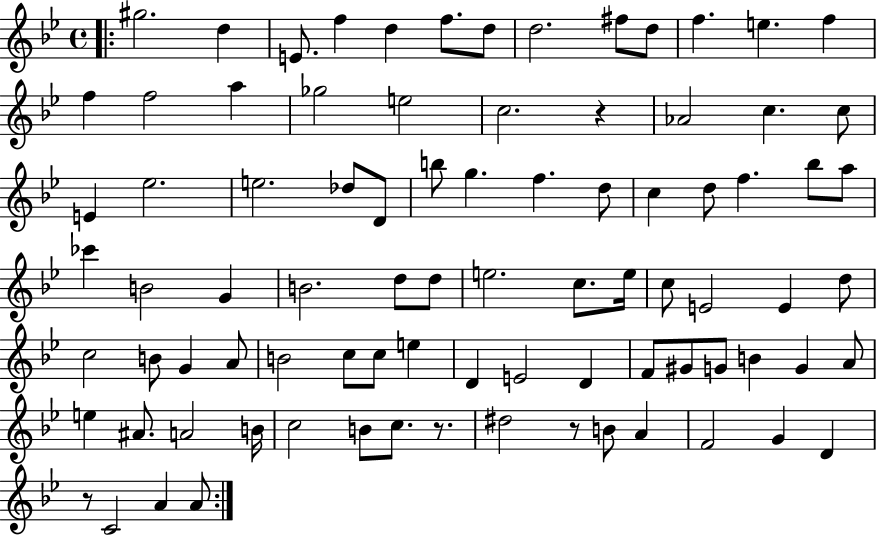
X:1
T:
M:C
L:1/8
K:Bb
|: ^g6 d2 | =E3/2 f2 d2 f3/2 d | d6 ^f d | f3 =e3 f2 |
f2 f4 a2 | _g4 =e4 | c6 z2 | _A4 c3 c |
=E2 _e6 | =e6 _d =D | =b g3 f3 d | c2 d f3 b a |
_c'2 =B4 G2 | =B6 d d | =e6 c3/2 =e/2 | c =E4 =E2 d |
c4 =B G2 A | =B4 c c =e2 | D2 =E4 D2 | F ^G =G =B2 =G2 A |
=e2 ^A3/2 =A4 =B/2 | c4 =B c3/2 z3/2 | ^d4 z =B A2 | F4 G2 D2 |
z C4 A2 A :|